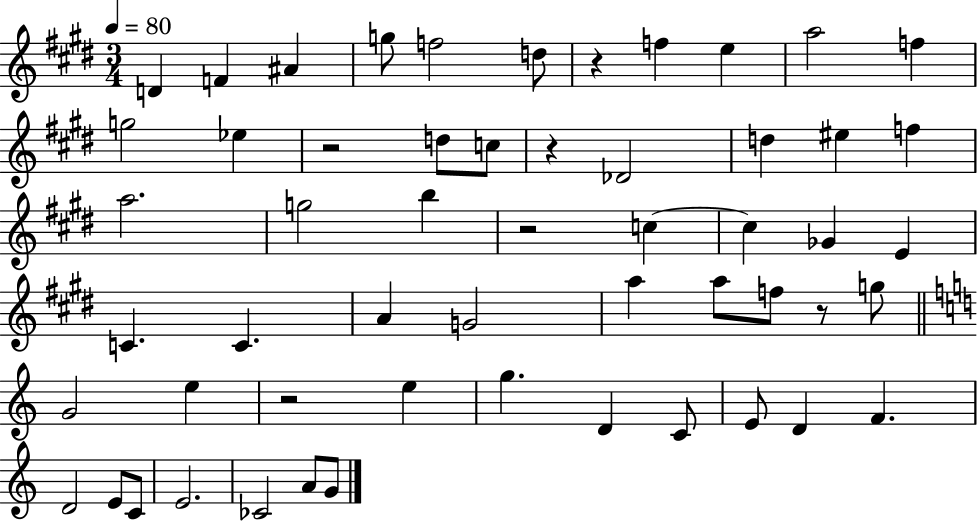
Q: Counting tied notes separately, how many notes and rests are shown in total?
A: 55